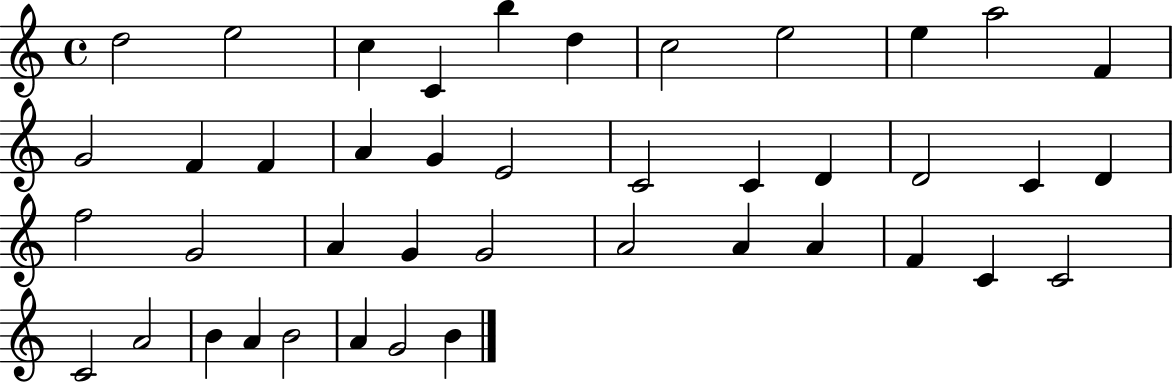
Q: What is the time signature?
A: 4/4